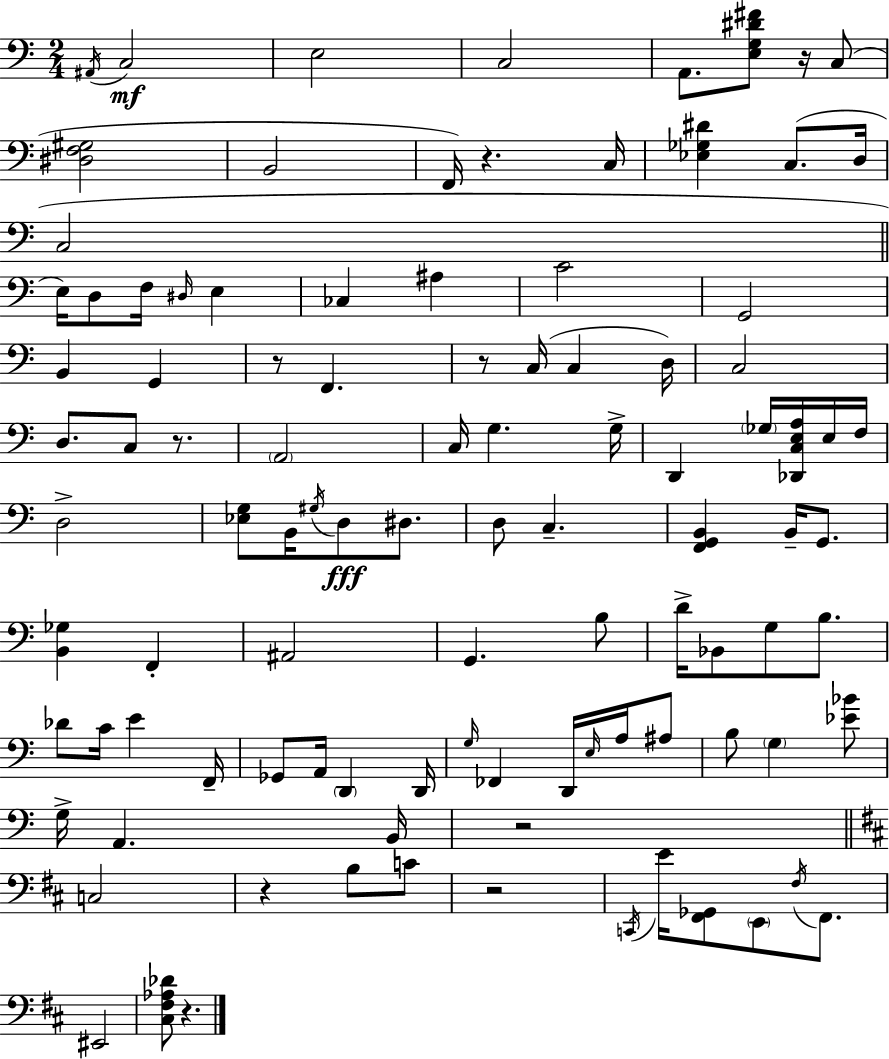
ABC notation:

X:1
T:
M:2/4
L:1/8
K:C clef=bass
{/^A,,/2} !mf!C,4 | E,4 | C,4 | A,,3/2 [E,G,^D^F] z/2 (C, |
[^D,F,^G,]4 | B,,4 | F,,/2) z3 C,/2 | [_E,_G,^D]2 (C,3/2 =D,/2 |
C,4 ||
K:C clef=bass
E,/2) D, F,/2 {^D,/2} E,2 | _C,2 ^A,2 | C4 | G,,4 |
B,,2 G,,2 | z F,,3 | z (C,/2 C,2 D,/2) | C,4 |
D,3/2 C, z3/2 | A,,4 | C,/2 G,3 !accent!G,/2 | D,,2 _G,/2 [_D,,C,E,A,]/2 E,/2 F,/2 |
!accent!D,4 | [_E,G,] B,,/2 {/^G,/2} !fff!D, ^D,3/2 | D, !tenuto!C,3 | [F,,G,,B,,]2 !tenuto!B,,/2 G,,3/2 |
[B,,_G,]2 .F,,2 | ^A,,4 | G,,3 B, | !accent!D/2 _B,, G, =B,3/2 |
_D C/2 E2 !tenuto!F,,/2 | _G,, A,,/2 D,,2 D,,/2 | {G,/2} _F,,2 D,,/2 {E,/2} A,/2 ^A, | B, G,2 [_E_B] |
!accent!G,/2 A,,3 B,,/2 | z4 ||
K:Bm clef=bass
=C,4 | z2 B, =C | z4 | {/=C,,/2} E/2 [F,,_G,,] E,, {/F,/2} F,,3/2 |
^E,,4 | [C,F,_A,_D] z3 |]